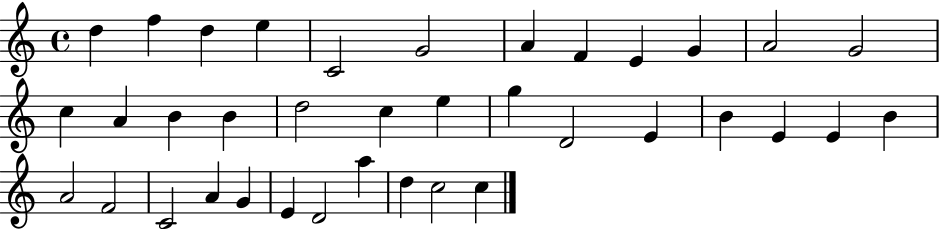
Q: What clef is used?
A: treble